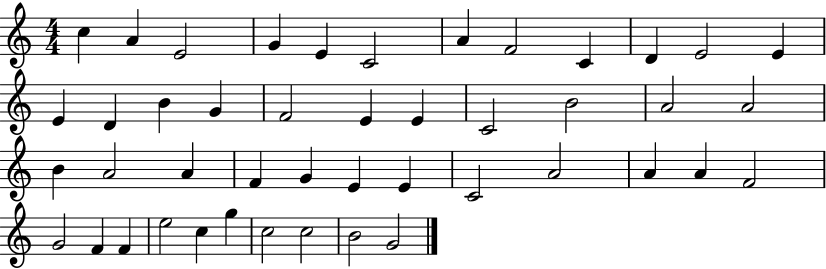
{
  \clef treble
  \numericTimeSignature
  \time 4/4
  \key c \major
  c''4 a'4 e'2 | g'4 e'4 c'2 | a'4 f'2 c'4 | d'4 e'2 e'4 | \break e'4 d'4 b'4 g'4 | f'2 e'4 e'4 | c'2 b'2 | a'2 a'2 | \break b'4 a'2 a'4 | f'4 g'4 e'4 e'4 | c'2 a'2 | a'4 a'4 f'2 | \break g'2 f'4 f'4 | e''2 c''4 g''4 | c''2 c''2 | b'2 g'2 | \break \bar "|."
}